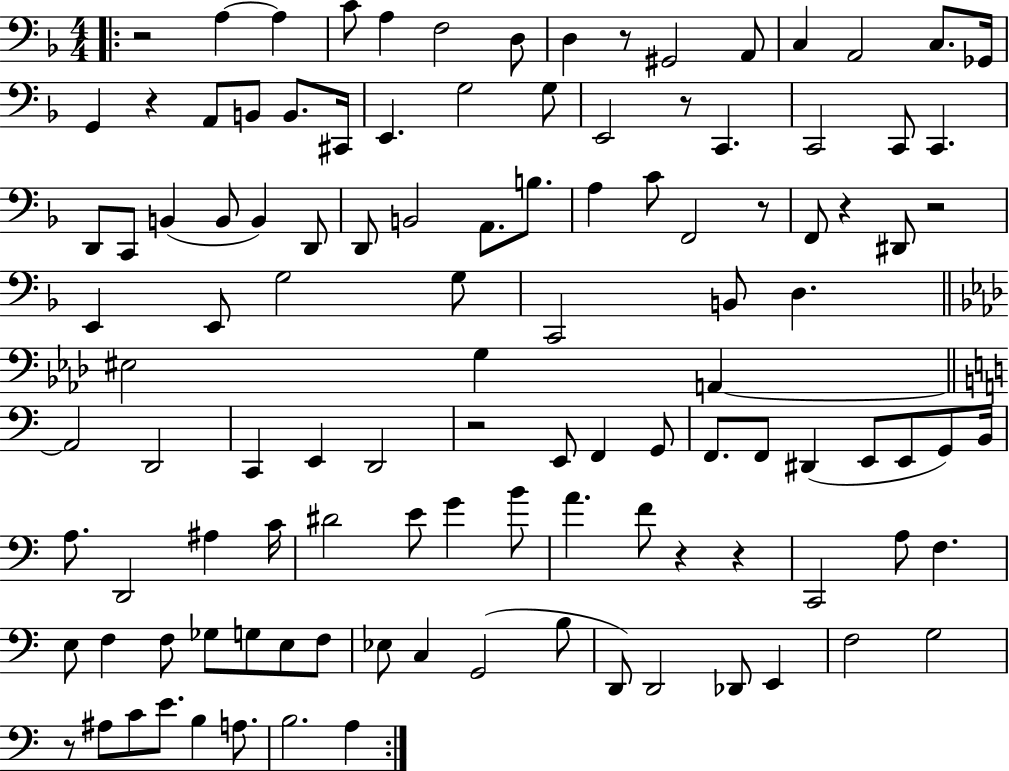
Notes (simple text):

R/h A3/q A3/q C4/e A3/q F3/h D3/e D3/q R/e G#2/h A2/e C3/q A2/h C3/e. Gb2/s G2/q R/q A2/e B2/e B2/e. C#2/s E2/q. G3/h G3/e E2/h R/e C2/q. C2/h C2/e C2/q. D2/e C2/e B2/q B2/e B2/q D2/e D2/e B2/h A2/e. B3/e. A3/q C4/e F2/h R/e F2/e R/q D#2/e R/h E2/q E2/e G3/h G3/e C2/h B2/e D3/q. E#3/h G3/q A2/q A2/h D2/h C2/q E2/q D2/h R/h E2/e F2/q G2/e F2/e. F2/e D#2/q E2/e E2/e G2/e B2/s A3/e. D2/h A#3/q C4/s D#4/h E4/e G4/q B4/e A4/q. F4/e R/q R/q C2/h A3/e F3/q. E3/e F3/q F3/e Gb3/e G3/e E3/e F3/e Eb3/e C3/q G2/h B3/e D2/e D2/h Db2/e E2/q F3/h G3/h R/e A#3/e C4/e E4/e. B3/q A3/e. B3/h. A3/q